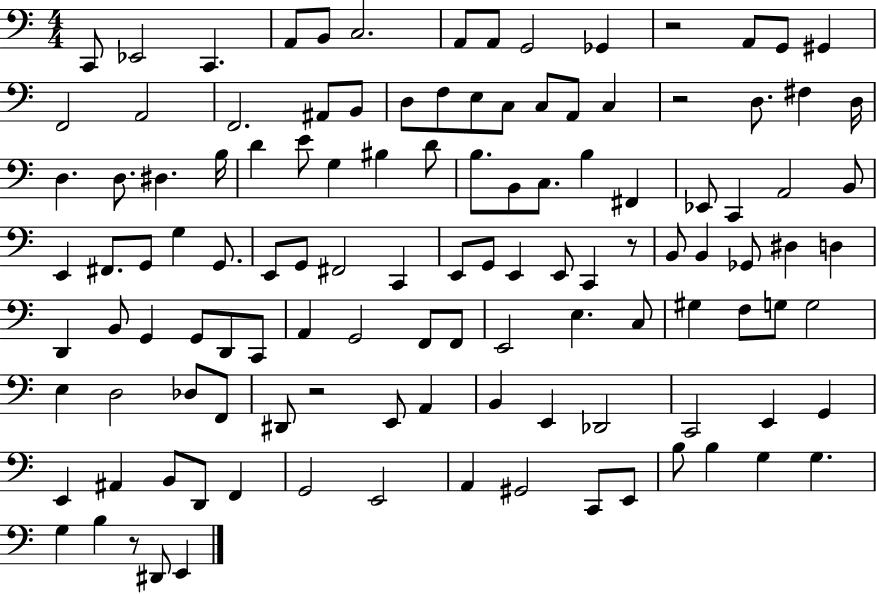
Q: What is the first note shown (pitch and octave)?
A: C2